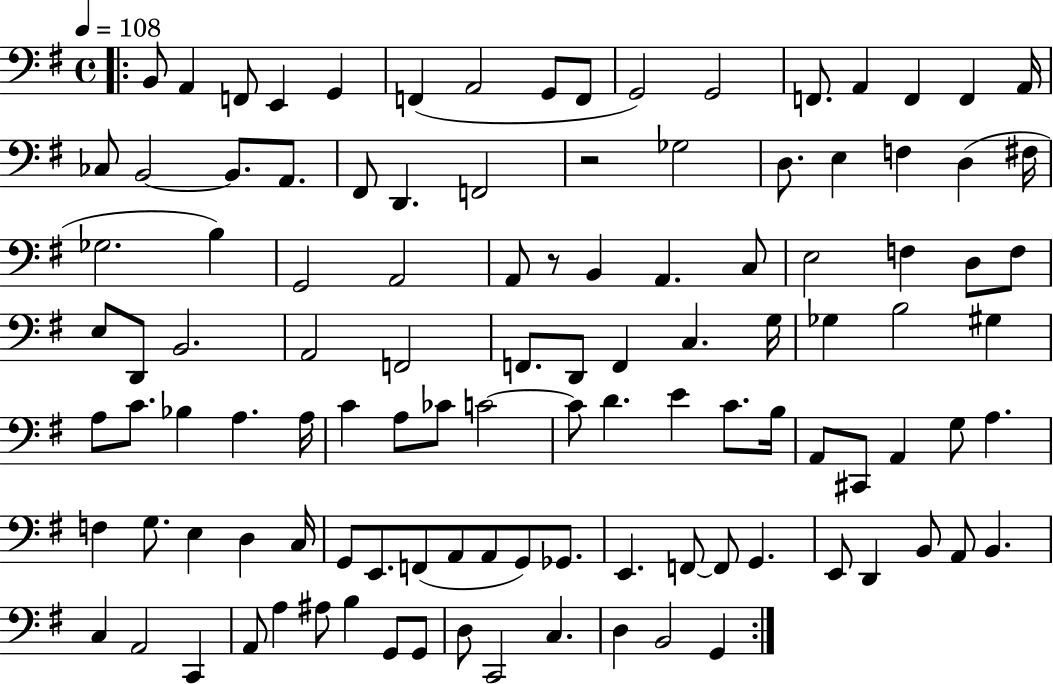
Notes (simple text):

B2/e A2/q F2/e E2/q G2/q F2/q A2/h G2/e F2/e G2/h G2/h F2/e. A2/q F2/q F2/q A2/s Cb3/e B2/h B2/e. A2/e. F#2/e D2/q. F2/h R/h Gb3/h D3/e. E3/q F3/q D3/q F#3/s Gb3/h. B3/q G2/h A2/h A2/e R/e B2/q A2/q. C3/e E3/h F3/q D3/e F3/e E3/e D2/e B2/h. A2/h F2/h F2/e. D2/e F2/q C3/q. G3/s Gb3/q B3/h G#3/q A3/e C4/e. Bb3/q A3/q. A3/s C4/q A3/e Cb4/e C4/h C4/e D4/q. E4/q C4/e. B3/s A2/e C#2/e A2/q G3/e A3/q. F3/q G3/e. E3/q D3/q C3/s G2/e E2/e. F2/e A2/e A2/e G2/e Gb2/e. E2/q. F2/e F2/e G2/q. E2/e D2/q B2/e A2/e B2/q. C3/q A2/h C2/q A2/e A3/q A#3/e B3/q G2/e G2/e D3/e C2/h C3/q. D3/q B2/h G2/q